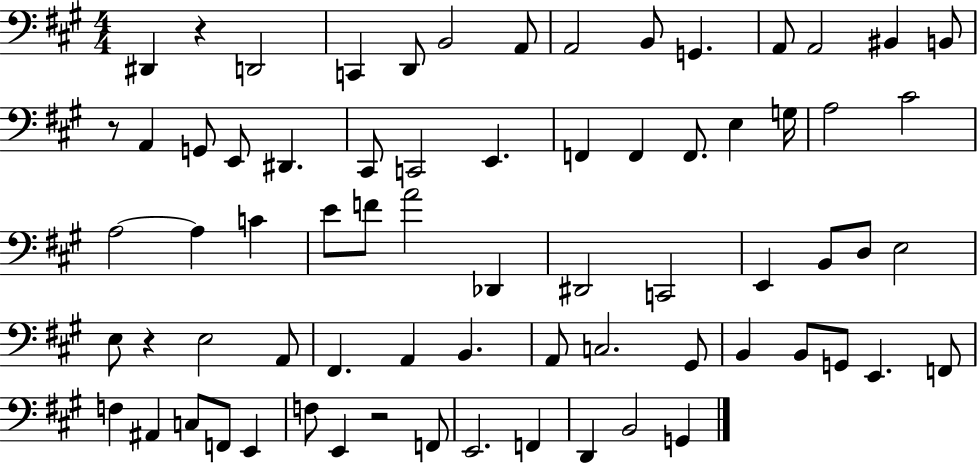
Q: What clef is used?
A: bass